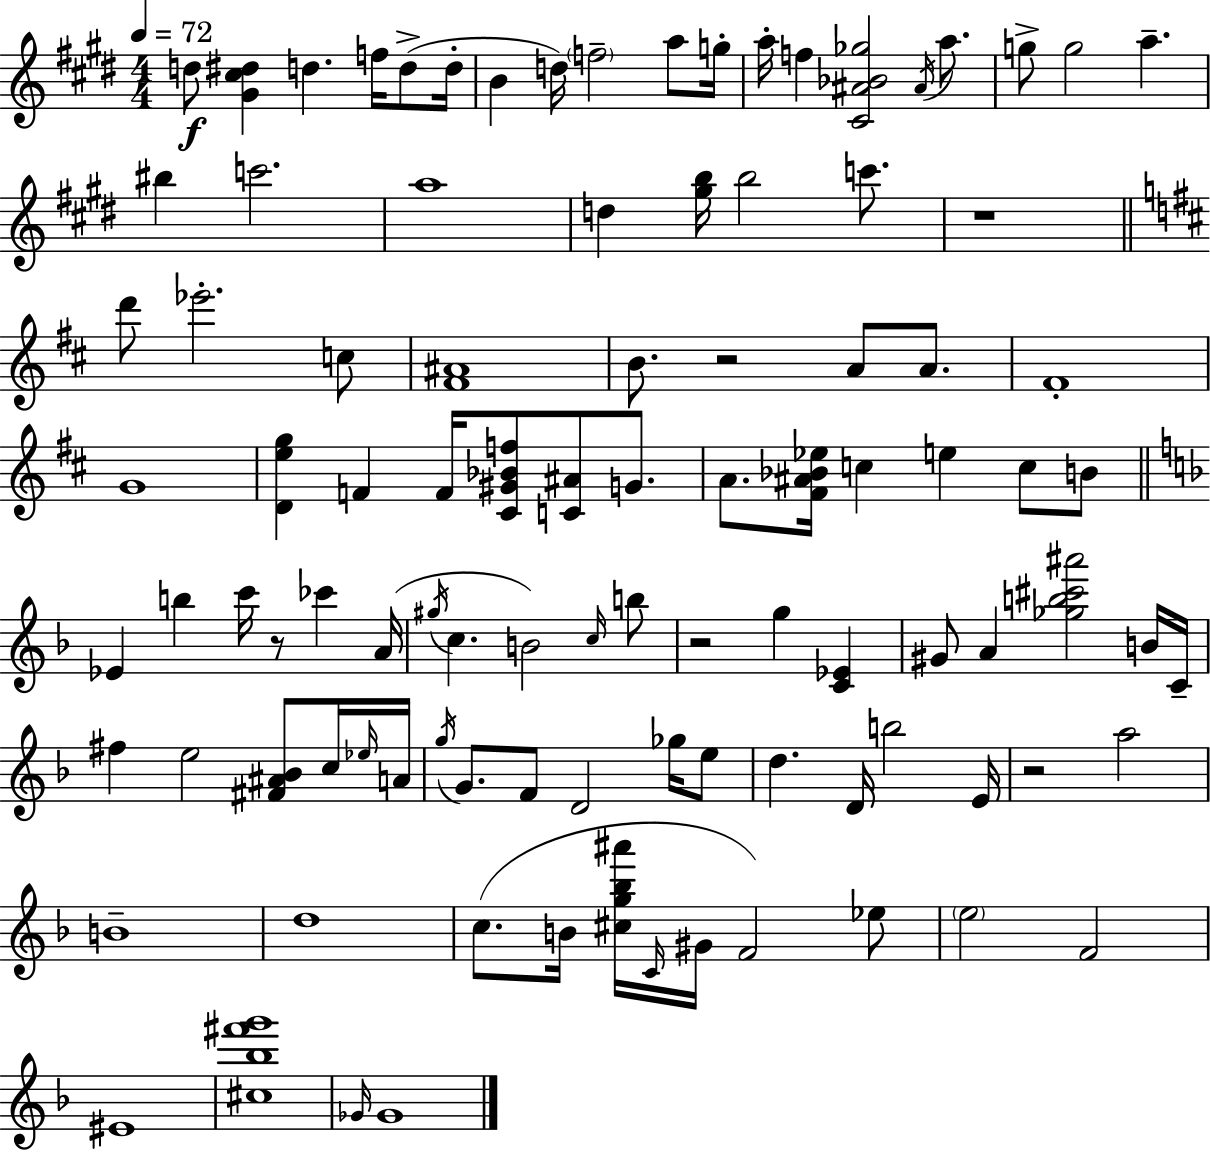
X:1
T:
M:4/4
L:1/8
Q:1/4=72
K:E
!f!=d [Gc^d]2 =d3 =f/2 (!accent!=d .=d/2 | B2 =d/2) !tenuto!=f4 a .=g/2 | .a/2 =f2 [C^A_B_g]4 {/^A/2} =a3/2 | !accent!=g =g4 !tenuto!a3 |
^b2 =c'6 | a8 | =d2 [gb]/2 b4 =c'3/2 | z8 ||
K:Bm
d' ._e'6 =c | [F^A]8 | B3/2 z4 A A3/2 | .F8 |
G8 | [Deg]2 =F2 =F/2 [C^G_B=f] [=C^A] =G3/2 | A3/2 [F^A_B_e]/2 =c2 =e2 =c =B ||
K:F
_E2 =b2 c'/2 z _c'2 (A/2 | {/^g/2} c3 =B4) {c/2} =b | z4 g2 [C_E]2 | ^G A2 [_g=b^c'^a']4 =B/2 !tenuto!=C/2 |
^f2 e4 [^F^AB] c/2 {_e/2} =A/2 | {/g/2} G3/2 F D4 _g/2 e | d3 D/2 =b4 E/2 | z4 a4 |
!tenuto!=B8 | d8 | (c3/2 =B/2 [^cg_b^a']/2 {=C/2} ^G/2 F4) _e | e4 F4 |
^E8 | [^cb^f'g']8 | {_G/2} _G8 |]